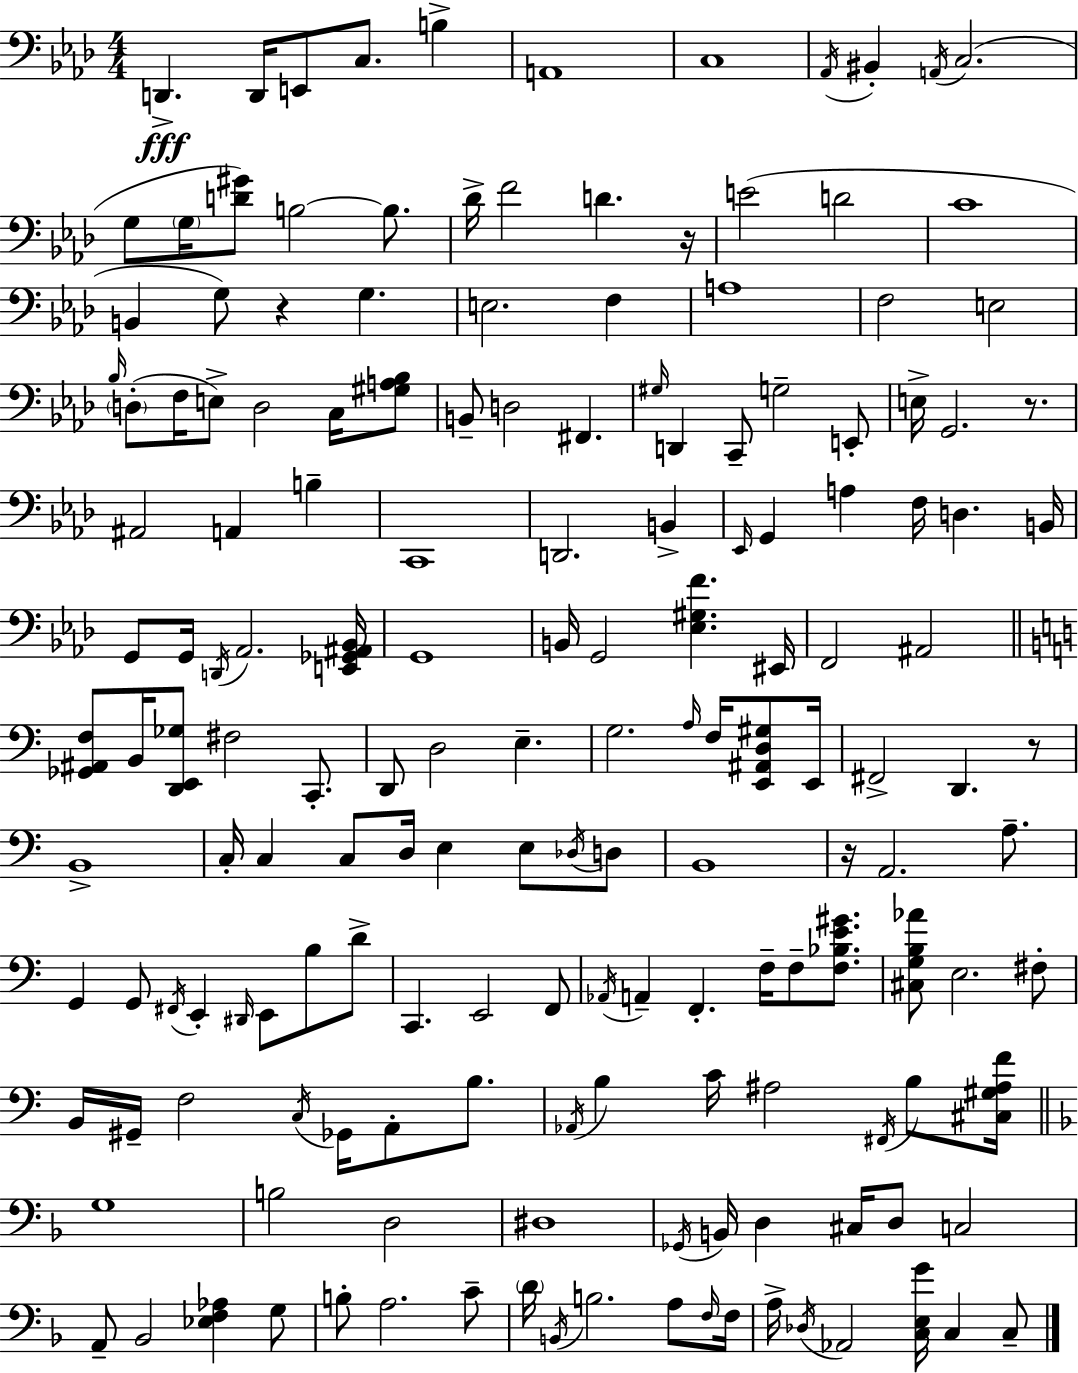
X:1
T:
M:4/4
L:1/8
K:Ab clef=bass
!fff!!accent!=D,,3 =D,,/2 =E,, C,3/2 !accent!=B,2 | =A,,8 | C,8 | {/A,,/2} .^B,,2 {/=A,,/2} (C,6 |
G, G,/2 [=D^G]) =B,4- =B,3/2 | !accent!D/2 F4 =D3 z/2 | (=E4 =D4 | C8 |
=B,,2 G,) z2 G,3 | =E,6 F,2 | =A,8 | F,4 =E,4 |
{B,/2} (.=D, F,/2 !accent!=E,) =D,4 C,/2 [^G,=A,B,] | !tenuto!=B,, =D,4 ^F,,3 | {^G,/2} =D,,2 !tenuto!C,, !tenuto!=G,4 .=E,, | !accent!=E,/2 G,,6 z3/2 |
^A,,4 =A,,2 !tenuto!=B,2 | C,,8 | =D,,6 !accent!=B,,2 | {E,,/2} G,,2 =A,2 F,/2 =D,3 =B,,/2 |
G,, G,,/2 {/=D,,/2} A,,6 [=E,,_G,,^A,,B,,]/2 | G,,8 | =B,,/2 G,,4 [E,^G,F]3 ^E,,/2 | F,,4 ^A,,4 ||
K:Am clef=bass
[_G,,^A,,F,] B,,/2 [D,,E,,_G,] ^F,4 .C,,3/2 | D,, D,4 !tenuto!E,3 | G,6 {A,/2} F,/2 [E,,^A,,D,^G,] E,,/2 | !accent!^F,,4 D,,3 z |
!accent!B,,8 | .C,/2 C,2 C, D,/2 E,2 E, {/_D,/2} =D, | B,,8 | z/2 A,,6 !tenuto!A,3/2 |
G,,2 G,, {/^F,,/2} .E,,2 {^D,,/2} E,, B, !accent!=D | C,,3 E,,4 F,, | {/_A,,/2} !tenuto!=A,,2 .F,,3 !tenuto!F,/2 !tenuto!F, [F,_B,E^G]3/2 | [^C,G,B,_A] E,6 .^F, |
B,,/2 !tenuto!^G,,/2 F,4 {/C,/2} _G,,/2 .A,, B,3/2 | {/_A,,/2} B,2 C/2 ^A,4 {/^F,,/2} B, [^C,^G,^A,=F]/2 ||
K:F clef=bass
G,8 | =B,4 D,4 | ^D,8 | {/_G,,/2} =B,,/2 D,2 ^C,/2 D, =C,4 |
!tenuto!A,, B,,4 [_E,F,_A,]2 G, | .=B, A,6 !tenuto!C | D/2 {/=B,,/2} =B,6 A, {F,/2} F,/2 | !accent!A,/2 {/_D,/2} _A,,4 [C,E,G]/2 C,2 !tenuto!C, |]